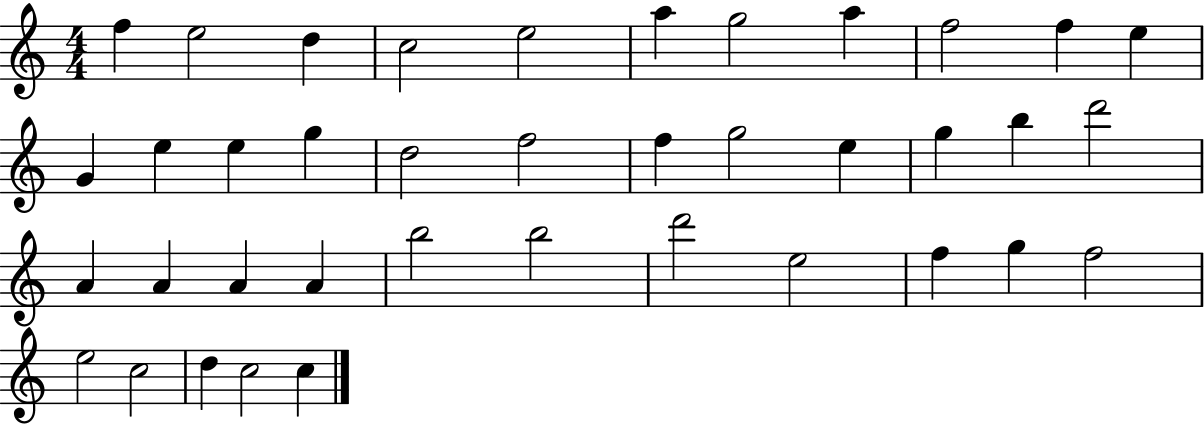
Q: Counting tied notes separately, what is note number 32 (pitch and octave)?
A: F5